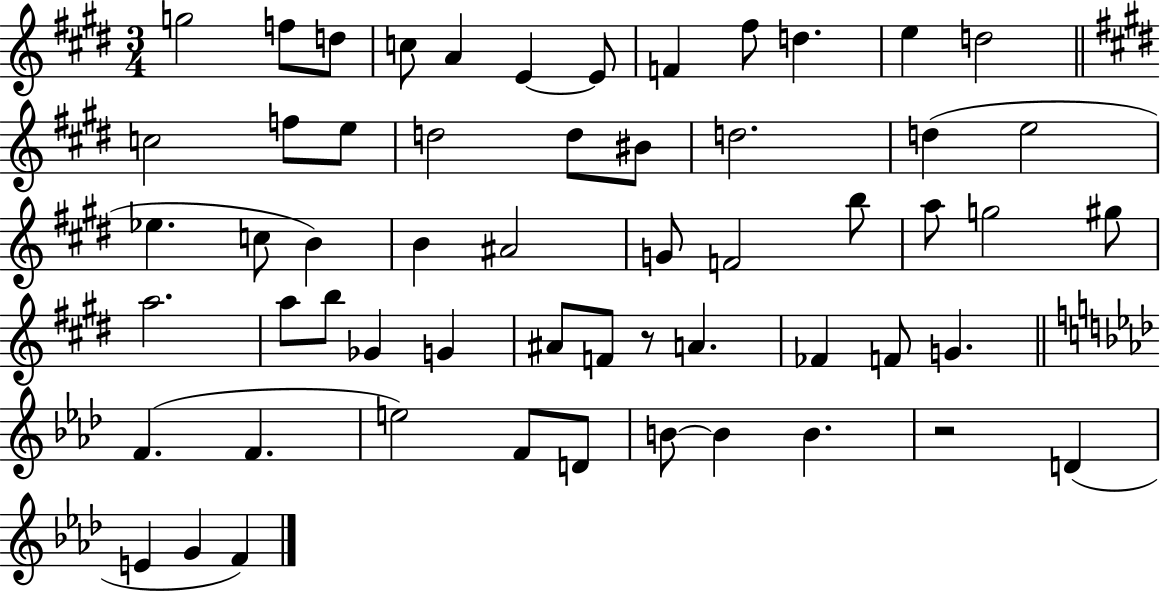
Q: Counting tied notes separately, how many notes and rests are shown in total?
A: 57